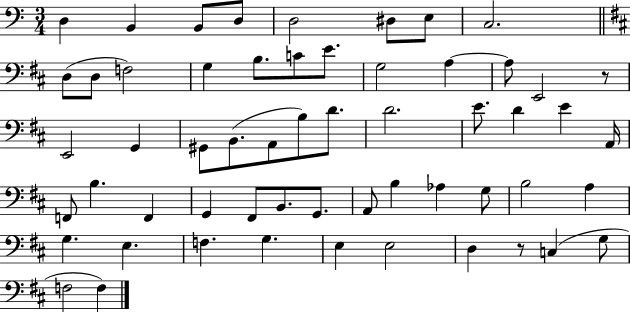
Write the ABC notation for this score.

X:1
T:
M:3/4
L:1/8
K:C clef=bass
D,2 B,,2 B,, D, | D,4 ^D, E, | C,6 ||
K:D clef=bass
(D, D, =F,4) | G,2 B,3/2 =C E3/2 | G,4 A,2- | A, E,,4 z |
E,,4 G,,2 | ^G,, (B,,3/2 A,, B,) D3/2 | D6 | E3/2 D2 E2 A,,/2 |
=F,, B,3 =F,,2 | G,,2 F,, B,,3/2 G,,3/2 | A,, B,2 _A,2 G, | B,4 A,2 |
G,3 E,3 | =F,3 G,3 | E,2 E,4 | D,2 z (=C,2 G, |
=F,4 =F,2) |]